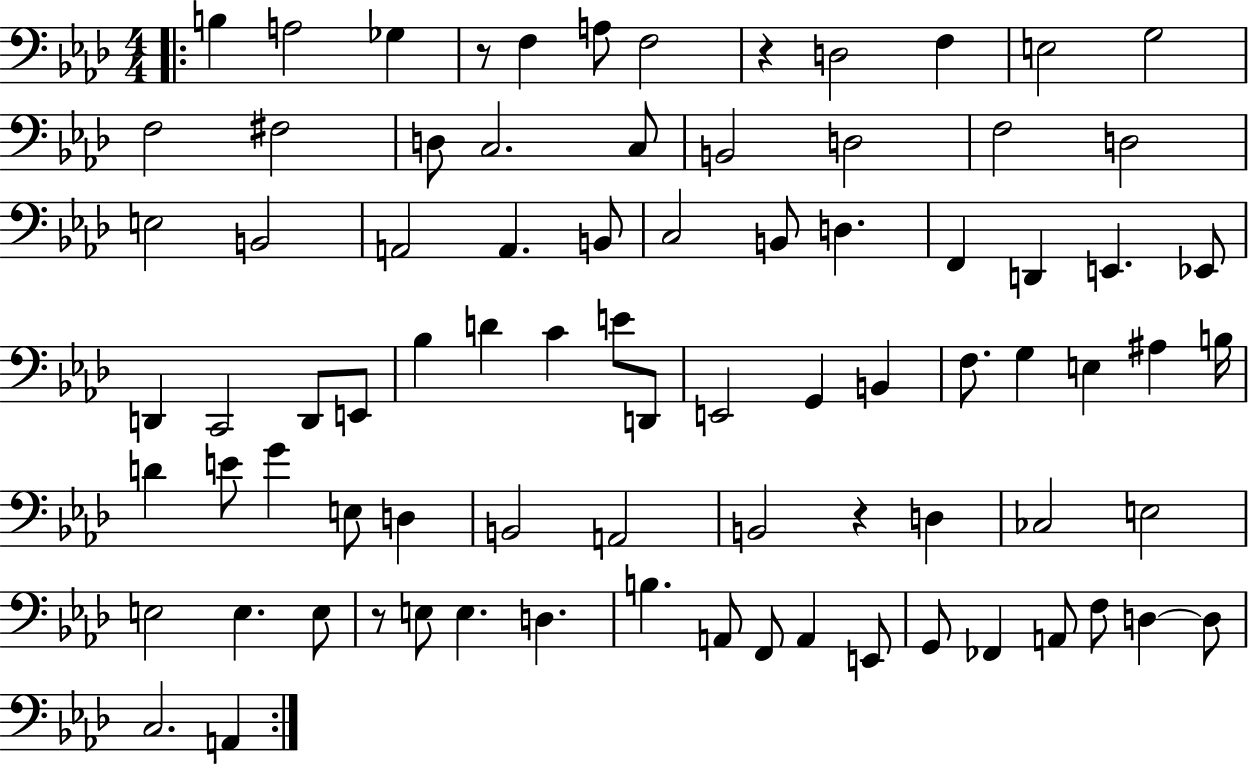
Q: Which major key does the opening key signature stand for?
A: Ab major